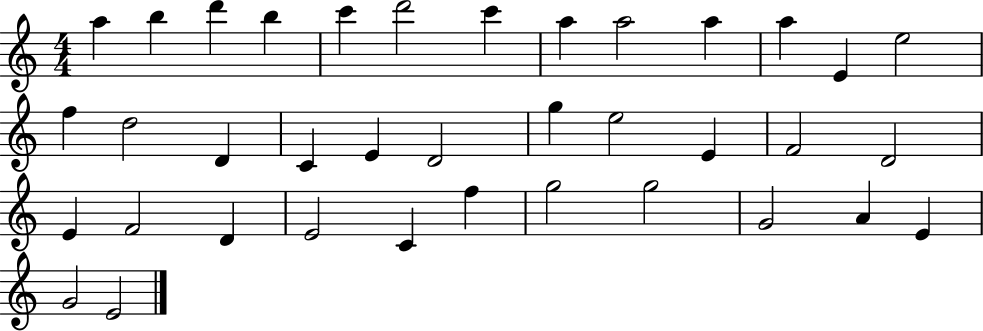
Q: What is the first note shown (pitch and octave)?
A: A5